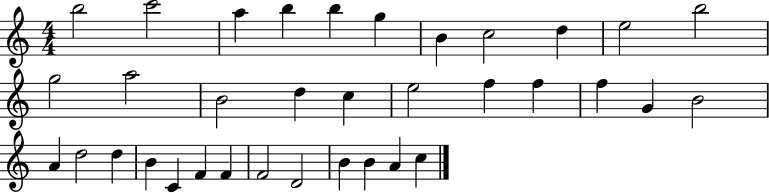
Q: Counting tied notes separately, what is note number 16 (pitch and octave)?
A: C5